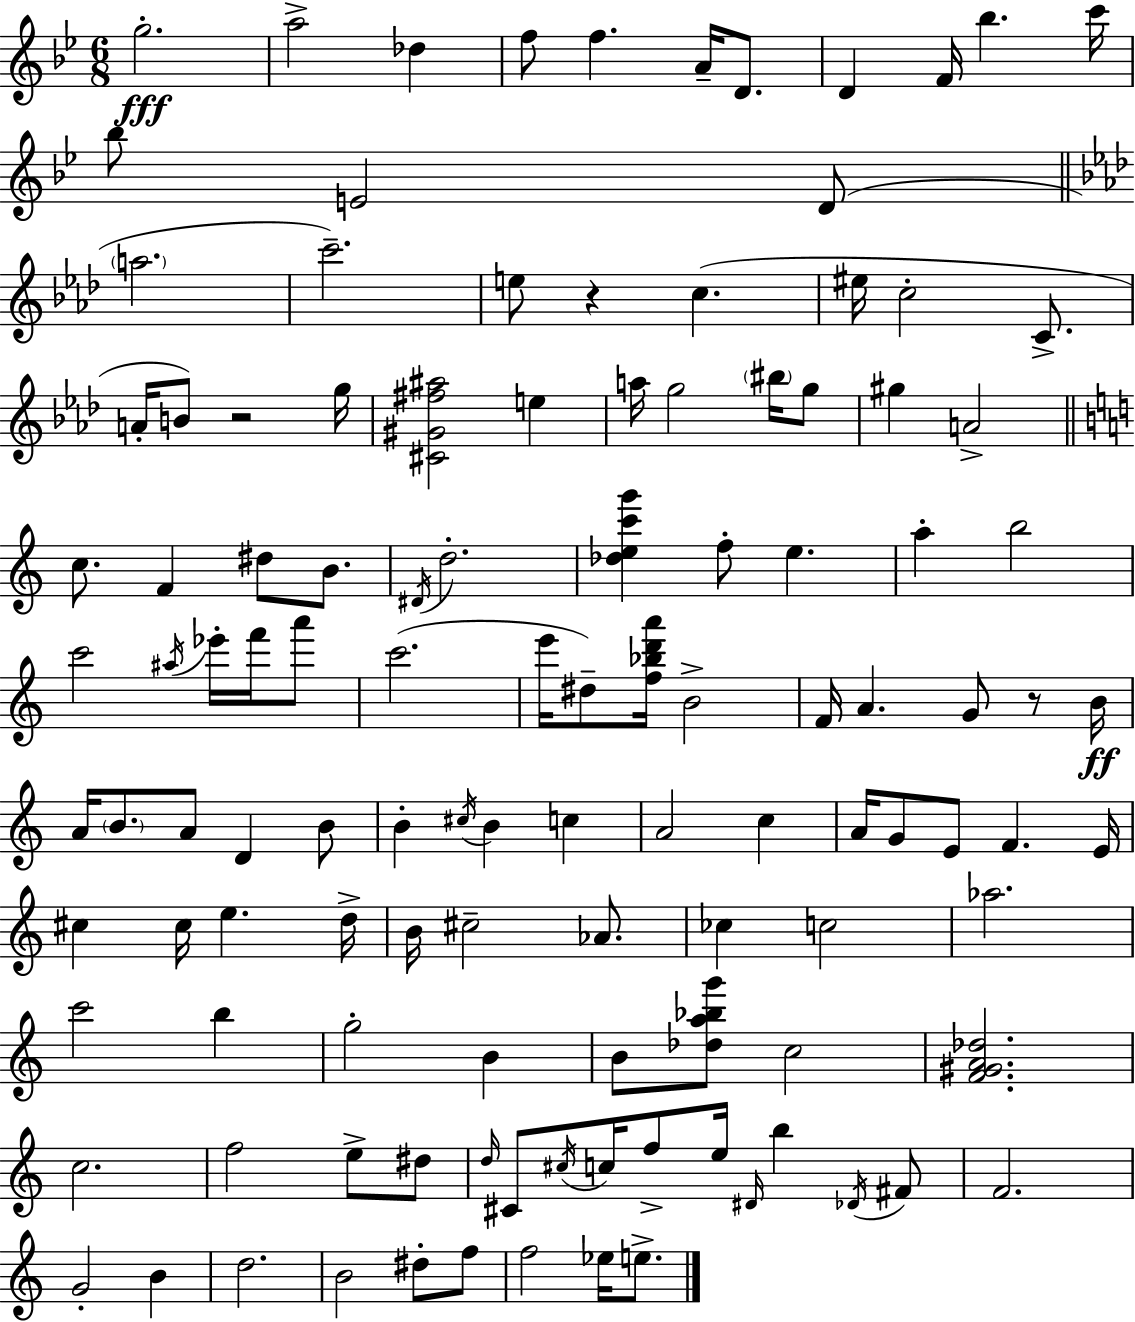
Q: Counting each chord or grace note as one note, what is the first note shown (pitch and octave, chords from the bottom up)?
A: G5